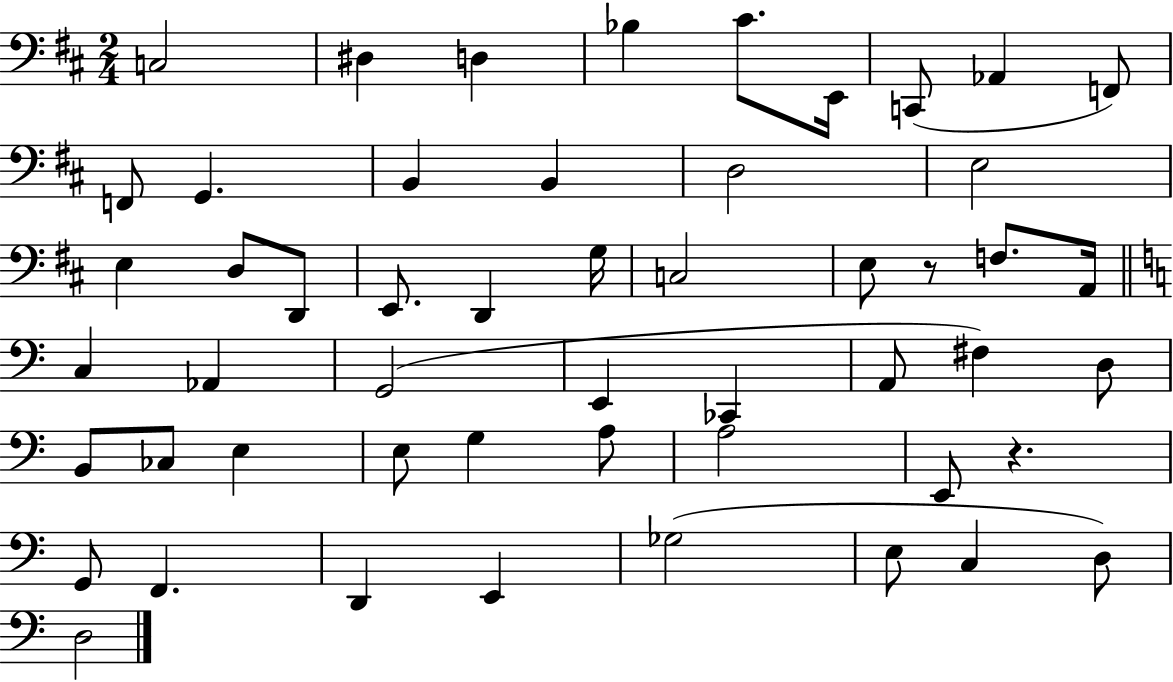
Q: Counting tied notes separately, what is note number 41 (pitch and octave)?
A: E2